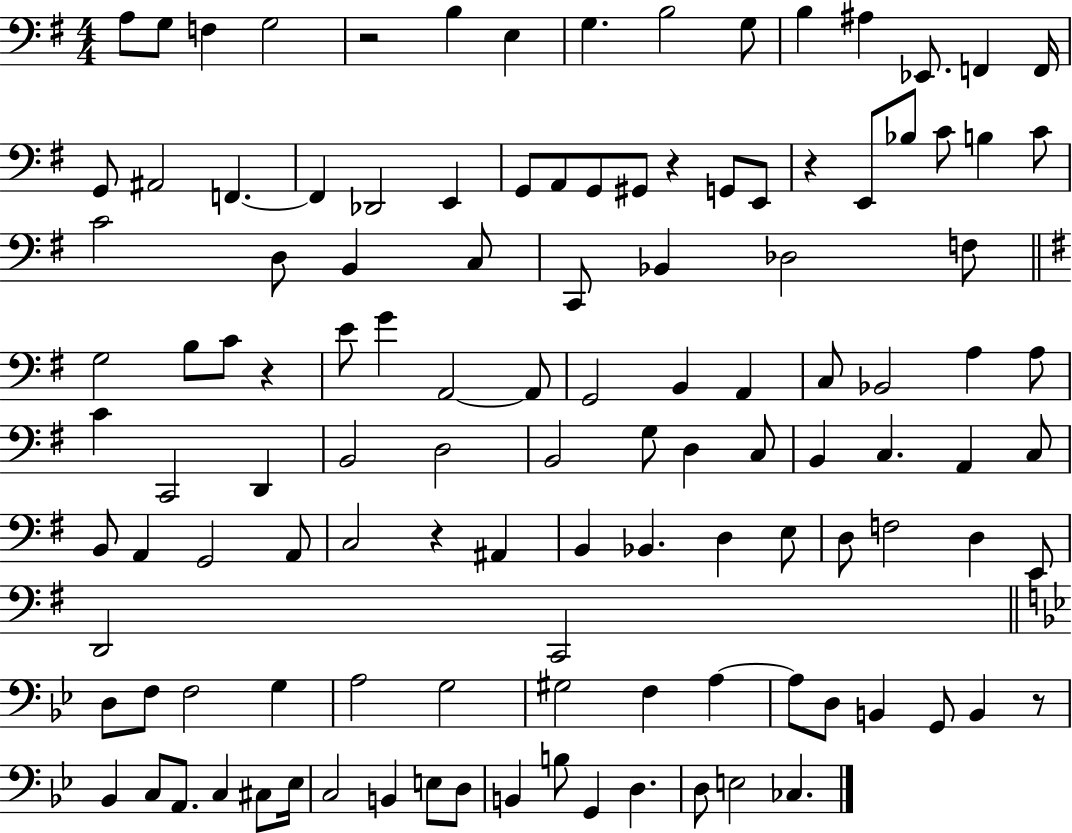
{
  \clef bass
  \numericTimeSignature
  \time 4/4
  \key g \major
  a8 g8 f4 g2 | r2 b4 e4 | g4. b2 g8 | b4 ais4 ees,8. f,4 f,16 | \break g,8 ais,2 f,4.~ | f,4 des,2 e,4 | g,8 a,8 g,8 gis,8 r4 g,8 e,8 | r4 e,8 bes8 c'8 b4 c'8 | \break c'2 d8 b,4 c8 | c,8 bes,4 des2 f8 | \bar "||" \break \key e \minor g2 b8 c'8 r4 | e'8 g'4 a,2~ a,8 | g,2 b,4 a,4 | c8 bes,2 a4 a8 | \break c'4 c,2 d,4 | b,2 d2 | b,2 g8 d4 c8 | b,4 c4. a,4 c8 | \break b,8 a,4 g,2 a,8 | c2 r4 ais,4 | b,4 bes,4. d4 e8 | d8 f2 d4 e,8 | \break d,2 c,2 | \bar "||" \break \key bes \major d8 f8 f2 g4 | a2 g2 | gis2 f4 a4~ | a8 d8 b,4 g,8 b,4 r8 | \break bes,4 c8 a,8. c4 cis8 ees16 | c2 b,4 e8 d8 | b,4 b8 g,4 d4. | d8 e2 ces4. | \break \bar "|."
}